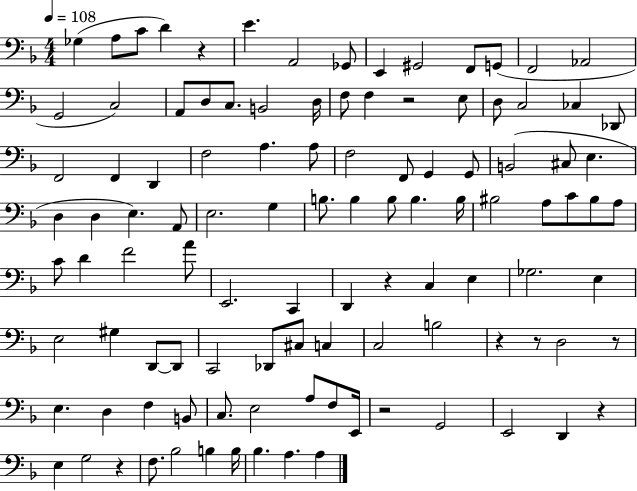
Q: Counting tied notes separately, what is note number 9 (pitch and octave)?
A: G#2